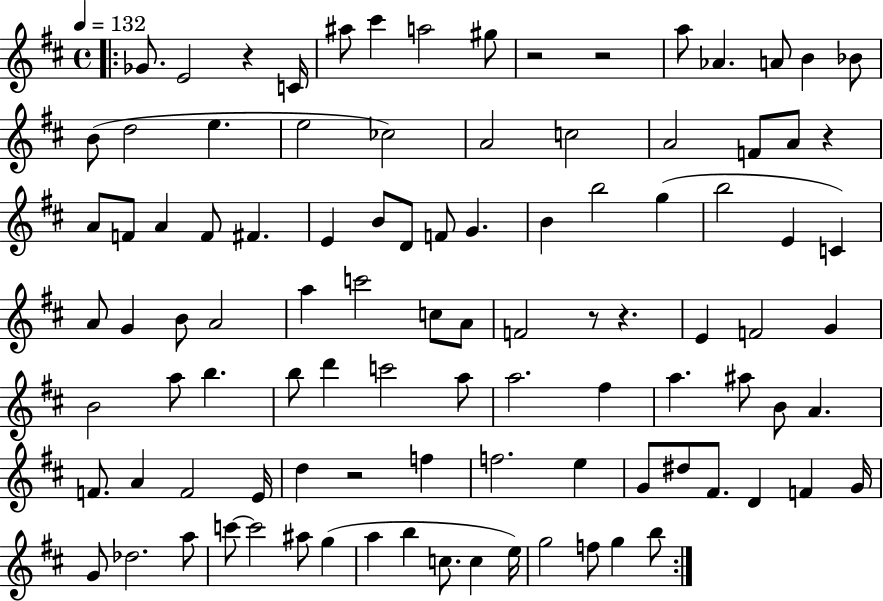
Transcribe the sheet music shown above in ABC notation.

X:1
T:
M:C
L:1/8
Q:1/4=132
K:D
|: _G3/2 E4 z2 =C/2 | ^a c'2 =a4 ^g | z4 z4 | a _A3 =A B2 _B |
(B d4 e3 | e4 _c4) | A4 =c4 | A4 =F A z2 |
A =F A2 =F ^F3 | E2 B D =F G3 | B2 b4 (g2 | b4 E2 =C2) |
A G2 B A4 | a2 =c'4 =c A | =F4 z z3 | E2 =F4 G2 |
B4 a b3 | b d'2 =c'4 a | a6 f2 | a3 ^a B =A3 |
=F3/2 A2 =F4 E/2 | d2 z4 =f2 | =f6 e2 | G ^d F3/2 =D2 =F2 G/2 |
G _d6 a | =c'- =c'4 ^a (g2 | a2 b2 =c3/2 =c2 e/2) | g4 =f g2 b :|